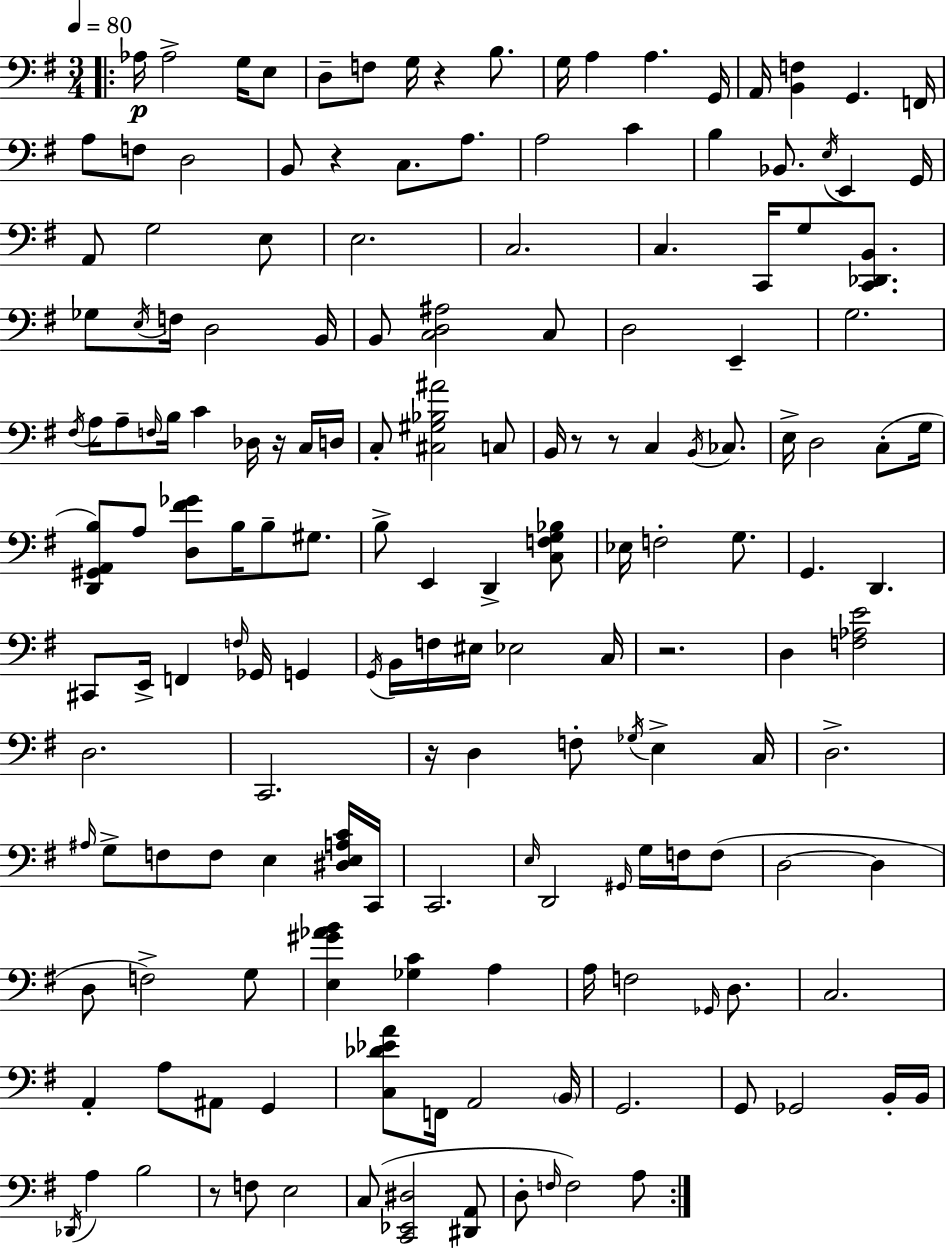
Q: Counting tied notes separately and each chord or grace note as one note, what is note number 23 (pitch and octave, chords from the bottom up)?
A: A3